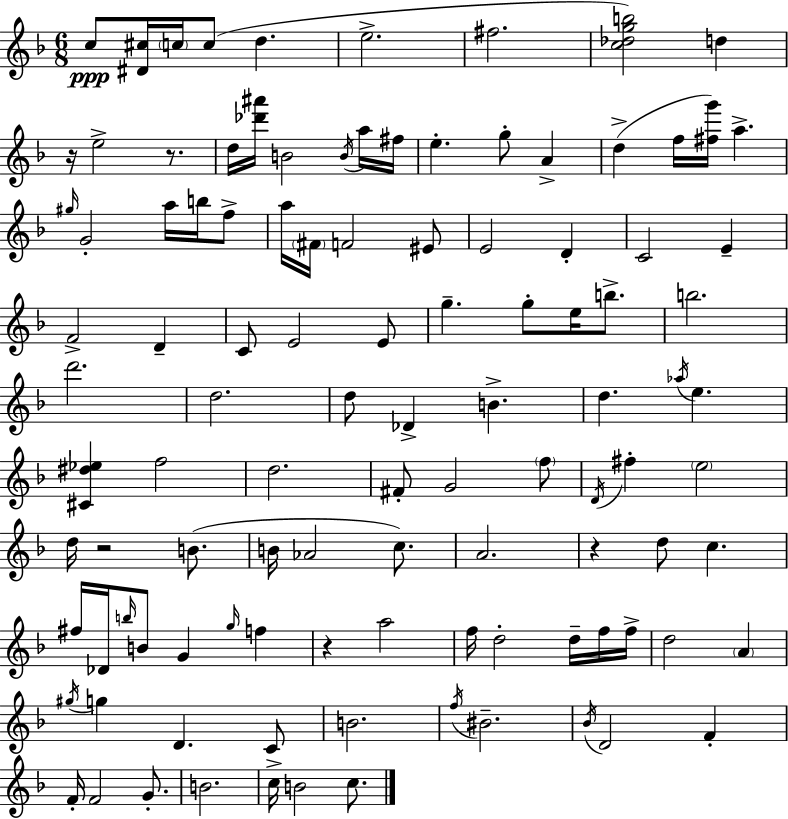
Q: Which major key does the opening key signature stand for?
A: F major